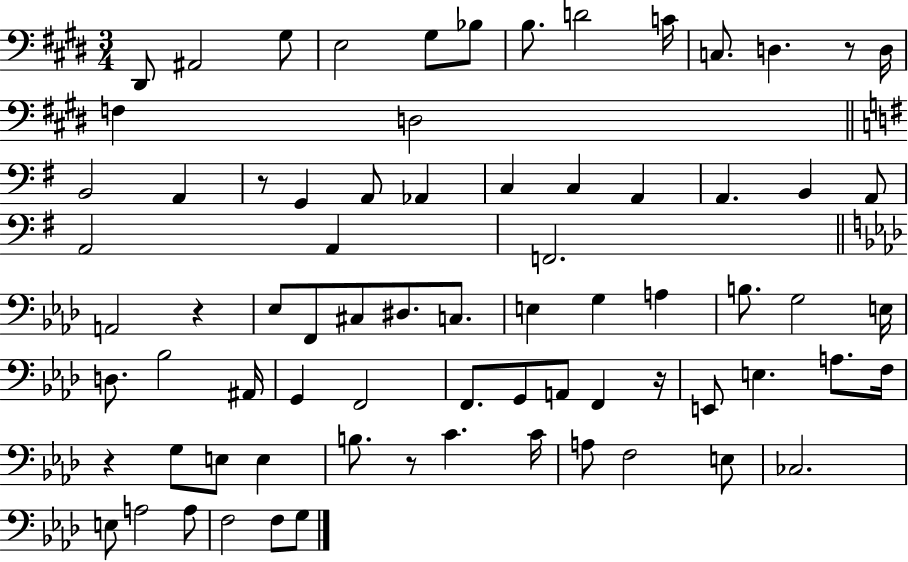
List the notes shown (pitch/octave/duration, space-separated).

D#2/e A#2/h G#3/e E3/h G#3/e Bb3/e B3/e. D4/h C4/s C3/e. D3/q. R/e D3/s F3/q D3/h B2/h A2/q R/e G2/q A2/e Ab2/q C3/q C3/q A2/q A2/q. B2/q A2/e A2/h A2/q F2/h. A2/h R/q Eb3/e F2/e C#3/e D#3/e. C3/e. E3/q G3/q A3/q B3/e. G3/h E3/s D3/e. Bb3/h A#2/s G2/q F2/h F2/e. G2/e A2/e F2/q R/s E2/e E3/q. A3/e. F3/s R/q G3/e E3/e E3/q B3/e. R/e C4/q. C4/s A3/e F3/h E3/e Cb3/h. E3/e A3/h A3/e F3/h F3/e G3/e